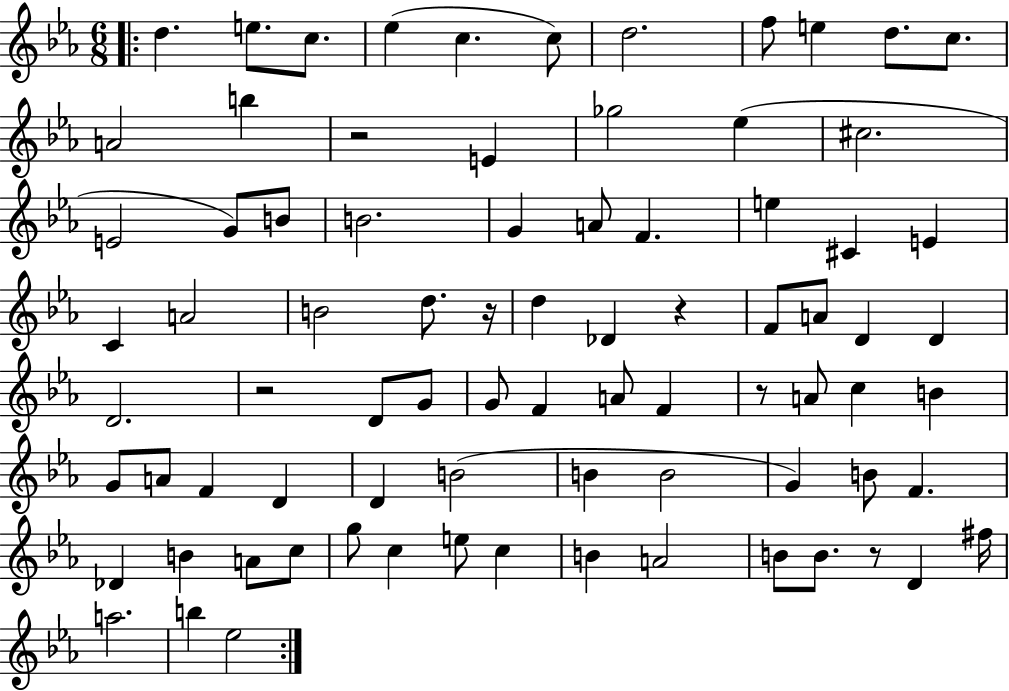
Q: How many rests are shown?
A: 6